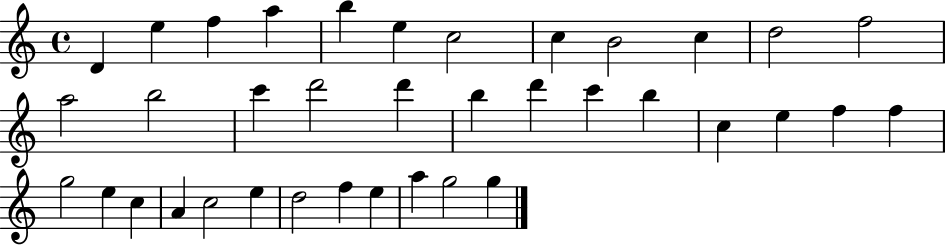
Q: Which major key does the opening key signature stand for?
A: C major